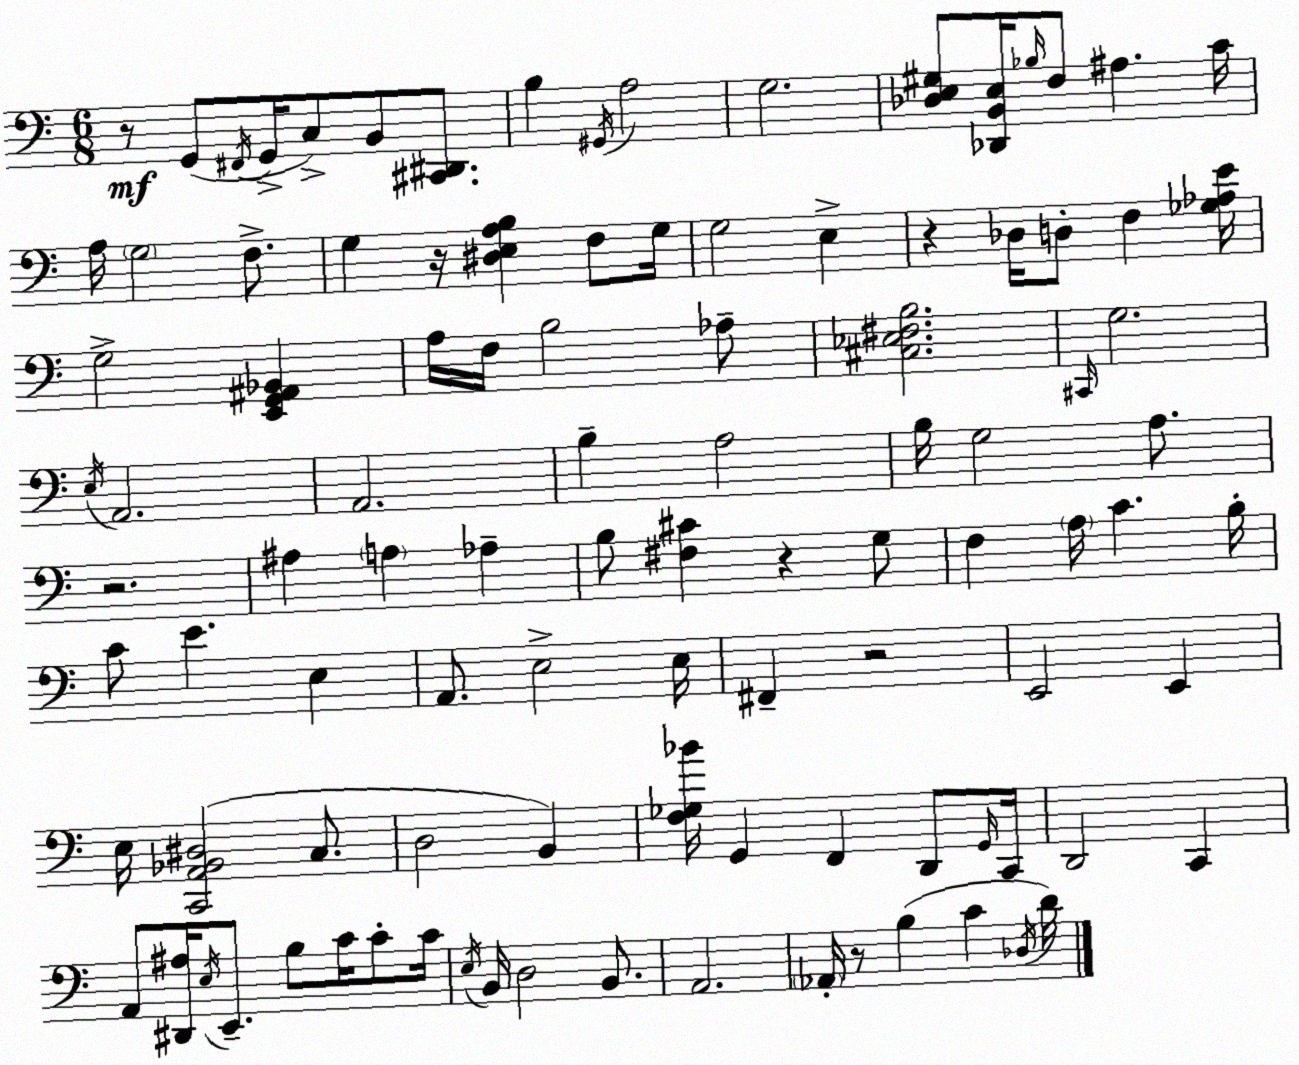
X:1
T:
M:6/8
L:1/8
K:C clef=bass
!mf!z (G,, {/^F,,/2} !accent!G,,/2 !accent!C,) B,, [^C,,^D,,]3/2 | B,2 {/^G,,/2} A,4 | G,6 | [_D,E,^G,] [_D,,B,,E,]/2 {_B,/2} F, ^A,3 C/2 |
A,/2 G,4 !accent!F,3/2 | G,2 z/2 [^D,E,A,B,]2 F, G,/2 | G,4 !accent!E,2 | z2 _D,/2 .=D, F,2 [_G,_A,E]/2 |
!accent!G,4 [E,,G,,^A,,_B,,]2 | A,/2 F,/2 B,4 !tenuto!_A, | [^C,_E,^F,B,]6 | {^C,,/2} G,6 |
{/E,/2} A,,6 | A,,6 | !tenuto!B,2 A,4 | B,/2 G,4 A,3/2 |
z6 | ^A,2 =A,2 !tenuto!_A,2 | B, [^F,^C]2 z2 G, | F,2 A,/2 C3 .B,/2 |
C E3 E,2 | A,,3/2 !accent!E,4 E,/2 | !tenuto!^F,,2 z4 | E,,4 E,,2 |
E,/2 ([C,,A,,_B,,^D,]4 C,3/2 | D,4 B,,2) | [F,_G,_B]/2 =G,,2 F,,2 D,, {=G,,/2} C,,/2 | D,,4 C,,2 |
A,, [^D,,^A,]/2 {/E,/2} !tenuto!E,,3/2 B, C/2 .C C/2 | {/E,/2} B,,/2 D,4 B,,3/2 | A,,6 | ._A,,/2 z (B,2 C2 {/_D,/2} =D/2) |]